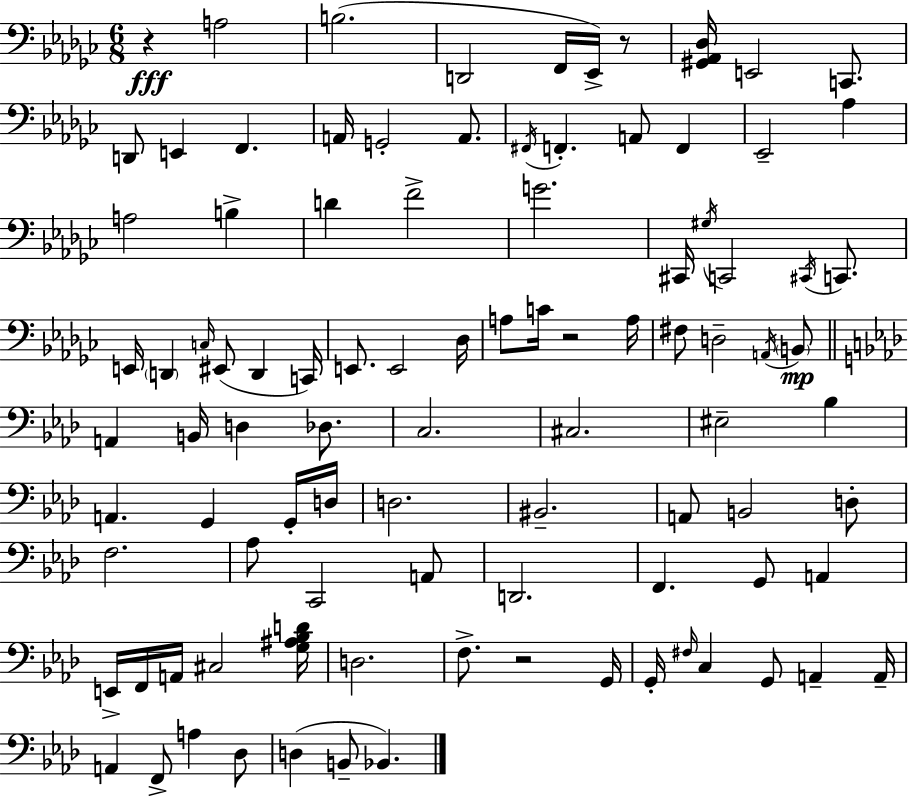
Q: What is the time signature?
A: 6/8